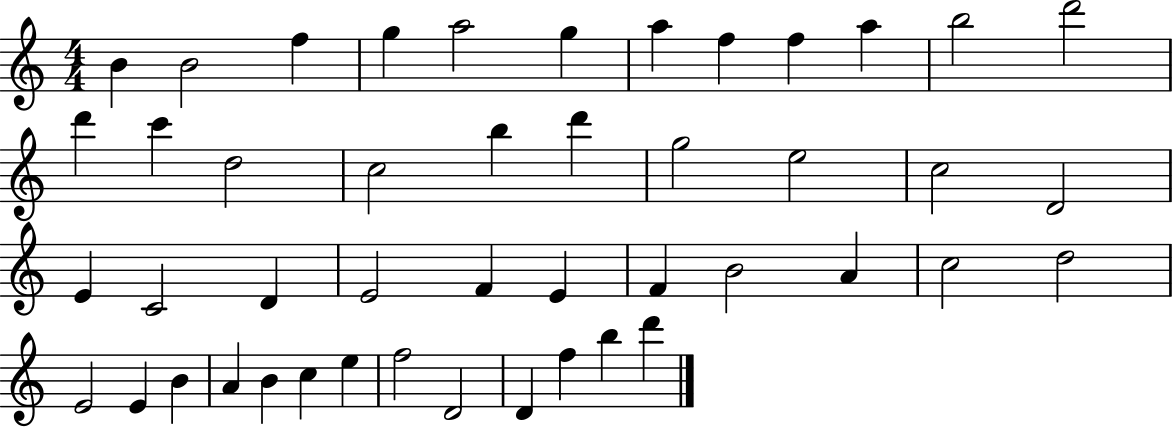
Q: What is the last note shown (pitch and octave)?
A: D6